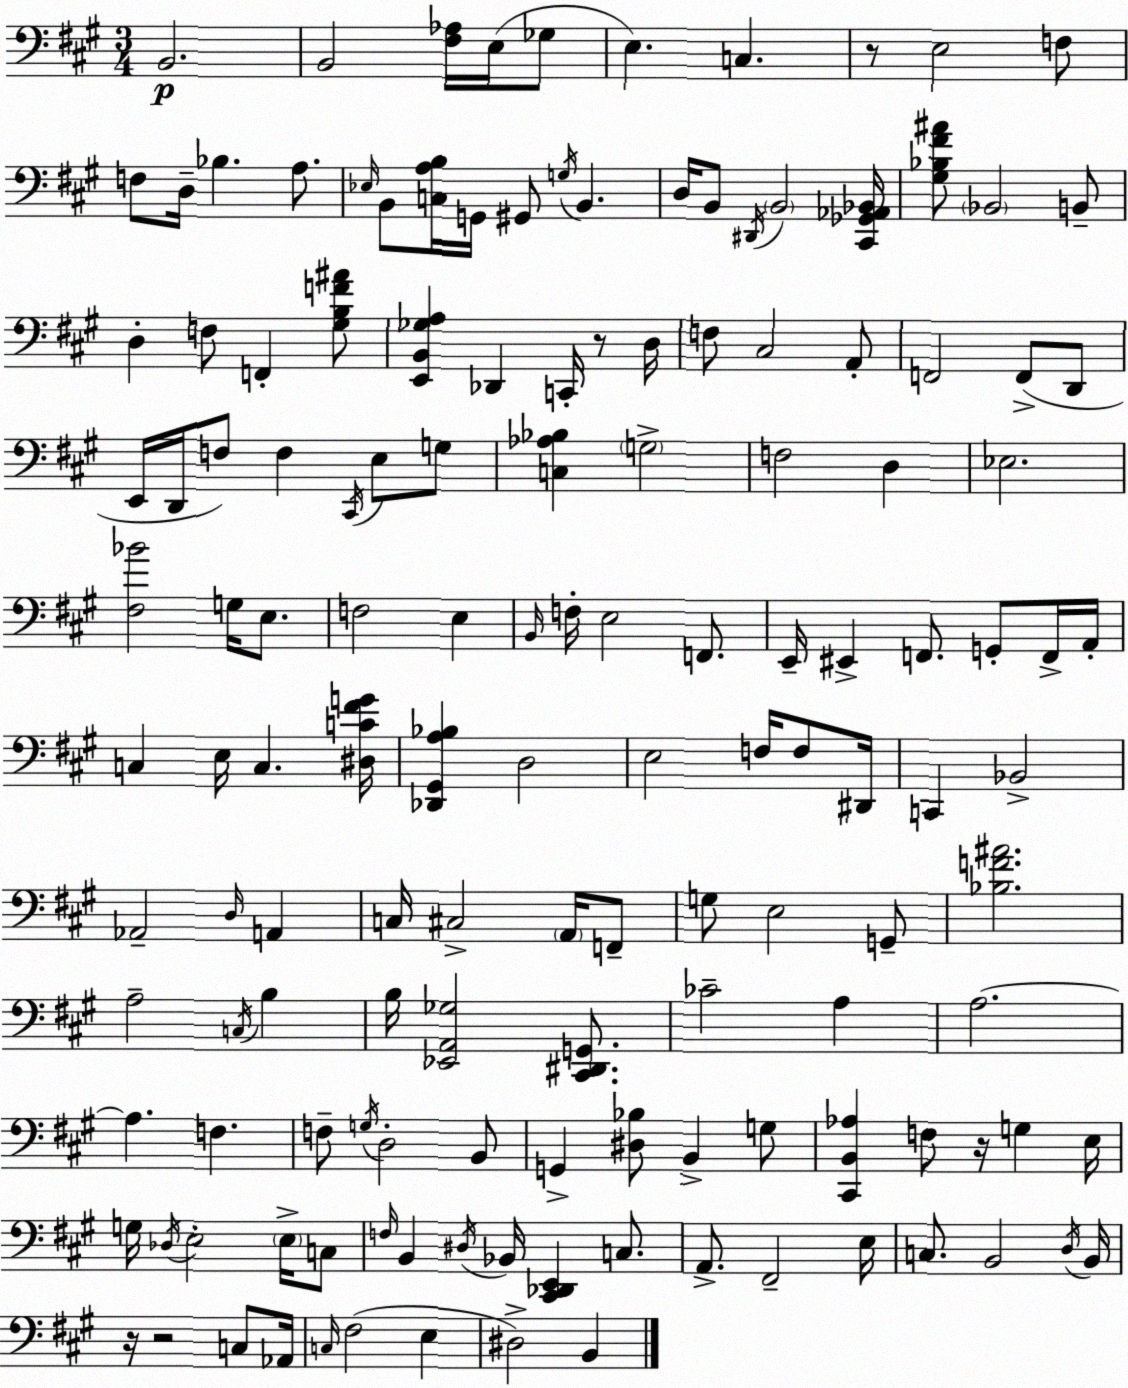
X:1
T:
M:3/4
L:1/8
K:A clef=bass
!p!B,,6 | B,,4 [F,_A,]/2 (E,/2 _G, | E,3) =C,3 | z E,4 =F, |
=F, !tenuto!D,/2 _B,3 A,3/2 | {_E,/2} B,, [=C,A,B,]/2 =G,,/2 ^G,, {/=G,/2} B,,3 | D,/2 B,, {/^D,,/2} B,,4 [C,,_G,,_A,,_B,,]/2 | [G,_B,F^A] _B,,4 !tenuto!=B,, |
.D,2 =F, .=F,,2 [G,B,=F^A] | [E,,B,,_G,A,]2 _D,,2 .=C,,/2 z =D,/2 | =F, C,4 .A,, | =F,,4 (!accent!=F,, D,, |
E,,/2 D,,/2 =F,) =F,2 {/C,,/2} E, =G, | [=C,_A,_B,]2 !accent!=G,4 | =F,4 D,2 | _E,6 |
[F,_B]4 =G,/2 E,3/2 | =F,4 E,2 | {B,,/2} .=F,/2 E,4 =F,,3/2 | !tenuto!E,,/2 !accent!^E,,2 =F,,3/2 .=G,, !accent!=F,,/2 .A,,/2 |
=C,2 E,/2 =C,3 [^D,=CF=G]/2 | [_D,,G,,A,_B,]2 =D,4 | E,4 =F,/2 =F, ^D,,/2 | =C,,2 !accent!_B,,4 |
!tenuto!_A,,4 {D,/2} =A,,2 | =C,/2 !accent!^C,4 A,,/2 !tenuto!=F,, | =G, E,4 !tenuto!=G,, | [_B,=F^A]6 |
!tenuto!A,4 {/=C,/2} B,2 | B,/2 [_E,,A,,_G,]4 [C,,^D,,=G,,]3/2 | !tenuto!_C4 A,2 | A,6- |
A,3 =F,3 | !tenuto!=F, {/=G,/2} .D,4 B,, | !accent!=G,,2 [^D,_B,] !accent!=B,,2 =G, | [C,,B,,_A,]2 =F, z/2 =G,2 E,/2 |
=G,/2 {/_D,/2} .E,4 !accent!E,/2 =C, | {=F,/2} B,,2 {/^D,/2} _B,,/2 [C,,_D,,E,,]2 =C,3/2 | !accent!A,,3/2 !tenuto!F,,4 E,/2 | =C,3/2 B,,4 {/D,/2} B,,/2 |
z/2 z4 =C, _A,,/2 | {=C,/2} (F,4 E,2 | !accent!^D,4) B,,2 |]